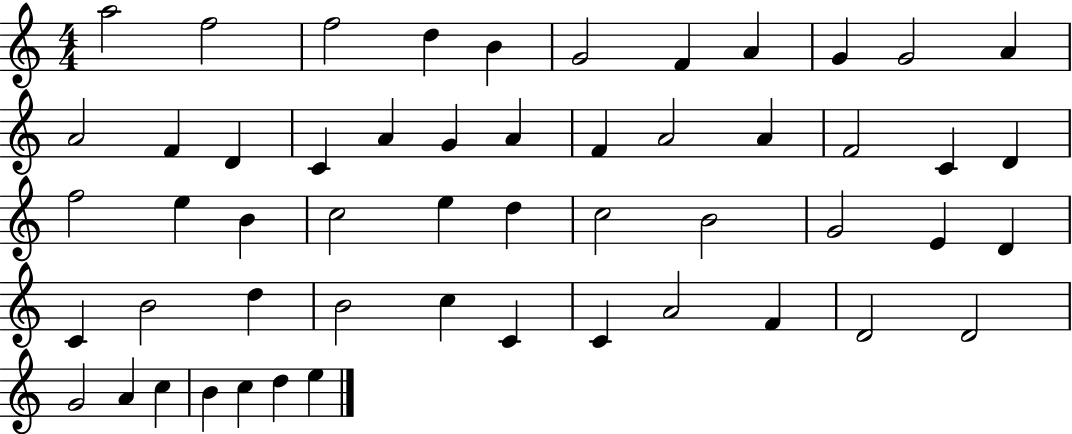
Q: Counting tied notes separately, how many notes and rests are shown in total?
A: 53